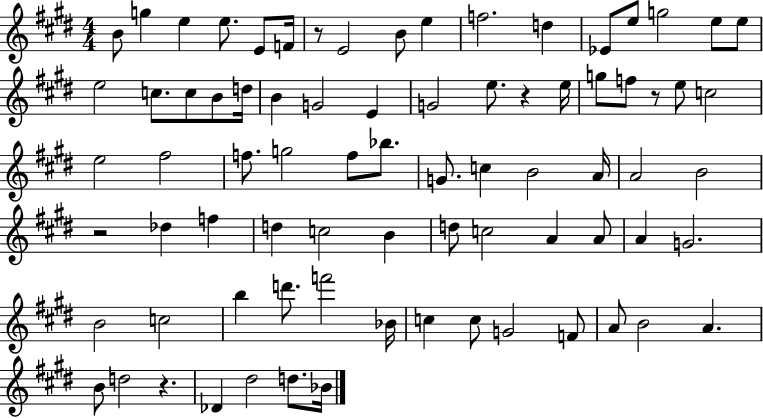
B4/e G5/q E5/q E5/e. E4/e F4/s R/e E4/h B4/e E5/q F5/h. D5/q Eb4/e E5/e G5/h E5/e E5/e E5/h C5/e. C5/e B4/e D5/s B4/q G4/h E4/q G4/h E5/e. R/q E5/s G5/e F5/e R/e E5/e C5/h E5/h F#5/h F5/e. G5/h F5/e Bb5/e. G4/e. C5/q B4/h A4/s A4/h B4/h R/h Db5/q F5/q D5/q C5/h B4/q D5/e C5/h A4/q A4/e A4/q G4/h. B4/h C5/h B5/q D6/e. F6/h Bb4/s C5/q C5/e G4/h F4/e A4/e B4/h A4/q. B4/e D5/h R/q. Db4/q D#5/h D5/e. Bb4/s